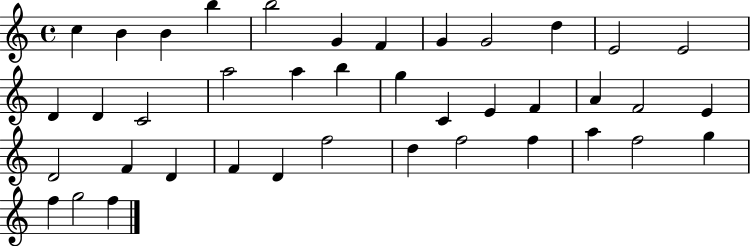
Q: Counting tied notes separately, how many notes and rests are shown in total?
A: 40